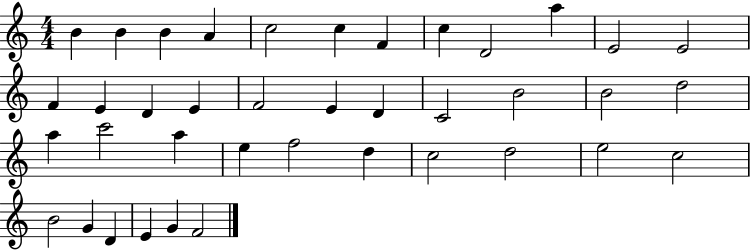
{
  \clef treble
  \numericTimeSignature
  \time 4/4
  \key c \major
  b'4 b'4 b'4 a'4 | c''2 c''4 f'4 | c''4 d'2 a''4 | e'2 e'2 | \break f'4 e'4 d'4 e'4 | f'2 e'4 d'4 | c'2 b'2 | b'2 d''2 | \break a''4 c'''2 a''4 | e''4 f''2 d''4 | c''2 d''2 | e''2 c''2 | \break b'2 g'4 d'4 | e'4 g'4 f'2 | \bar "|."
}